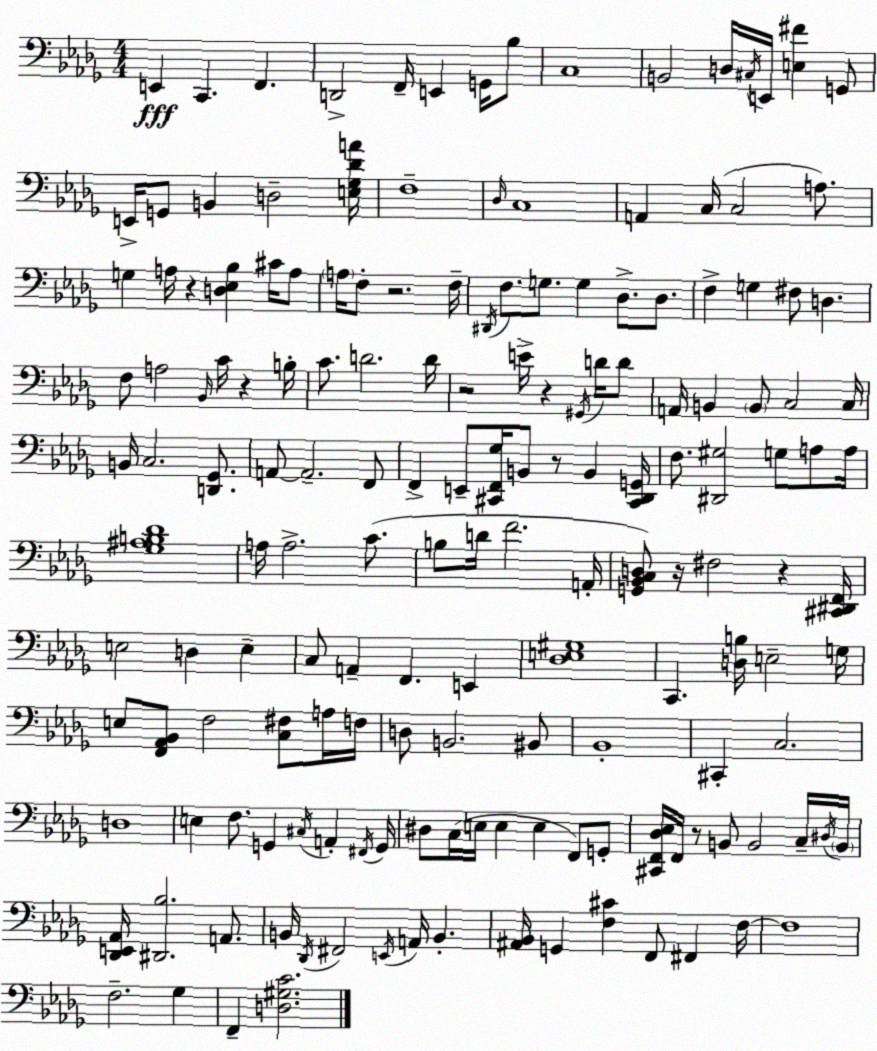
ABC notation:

X:1
T:
M:4/4
L:1/8
K:Bbm clef=bass
!fff!=E,,2 C,,3 F,,3 | !accent!=D,,4 !tenuto!F,,/2 =E,,2 =G,,/2 B, | C,8 | =B,,4 =D,/2 {/^C,/2} =E,,/2 [=E,^F]2 =G,, |
!accent!=E,,/2 =G,, =B,,2 !tenuto!=D,4 [=E,_G,_D=A]/2 | !tenuto!F,8 | {D,/2} C,8 | =A,,2 (C,/2 C,4 =A,3/2) |
=G,2 =A,/2 z2 [=D,E,B,]2 ^C/2 =A, | =A,/2 .F, z6 !tenuto!F,/2 | {/^D,,/2} F,3/2 =G,3/2 =G,2 !accent!_D,3/2 _D,3/2 | !accent!F,2 =G,2 ^F, =D,3 |
F, =A,4 {B,,/2} C/2 z2 .=B,/2 | C3/2 =D6 =D/2 | z4 !accent!=E/2 z2 {/^G,,/2} =D/2 =D | =A,,/2 =B,,2 =B,, C,4 C,/2 |
=B,,/2 C,6 [=D,,G,,]3/2 | =A,,- !tenuto!=A,,6 F,, | !accent!F,,2 !tenuto!=E,, [^C,,F,,G,]/2 =B,, z =B,,2 [^C,,D,,=G,,]/2 | F,3/2 [^D,,^G,]4 =G, =A, =A,/2 |
[G,^A,=B,D]8 | =A,/2 !accent!=A,6 (C3/2 | =B, =D/2 F6 .=A,,/2 | [=G,,B,,C,=D,]) z/2 ^F,4 z2 [^C,,^D,,=F,,]/2 |
=E,4 =D,2 !tenuto!=E,2 | C, !tenuto!=A,,2 F,,3 =E,,2 | [D,=E,^G,]8 | C,,3 [=D,=B,]/2 !tenuto!=E,4 =G,/2 |
=E, [F,,A,,B,,] F,4 [C,^F,] =A,/2 =F,/2 | =D, =B,,6 ^B,, | .B,,8 | .^C,,2 =C,6 |
=D,8 | =E,2 F,3/2 =G,,2 {/^C,/2} .=A,,2 {/^F,,/2} =G,,/2 | ^D, (C,/2 =E,/2 =E,2 =E,2 F,,) .=G,, | [^C,,F,,D,E,]/2 F,,/2 z =B,, =B,,4 !tenuto!=C,/2 {/^D,/2} =B,,/2 |
[D,,=E,,A,,]/2 [^D,,B,]6 =A,,3/2 | =B,,/2 {/D,,/2} ^F,,4 {/=E,,/2} =A,,/2 .=B,,3 | [^A,,B,,]/2 =G,,2 [F,^C]2 F,, ^F,,2 =F,/2- | F,8 |
!tenuto!F,6 G,2 | !tenuto!F,,2 [=D,^G,C]6 |]